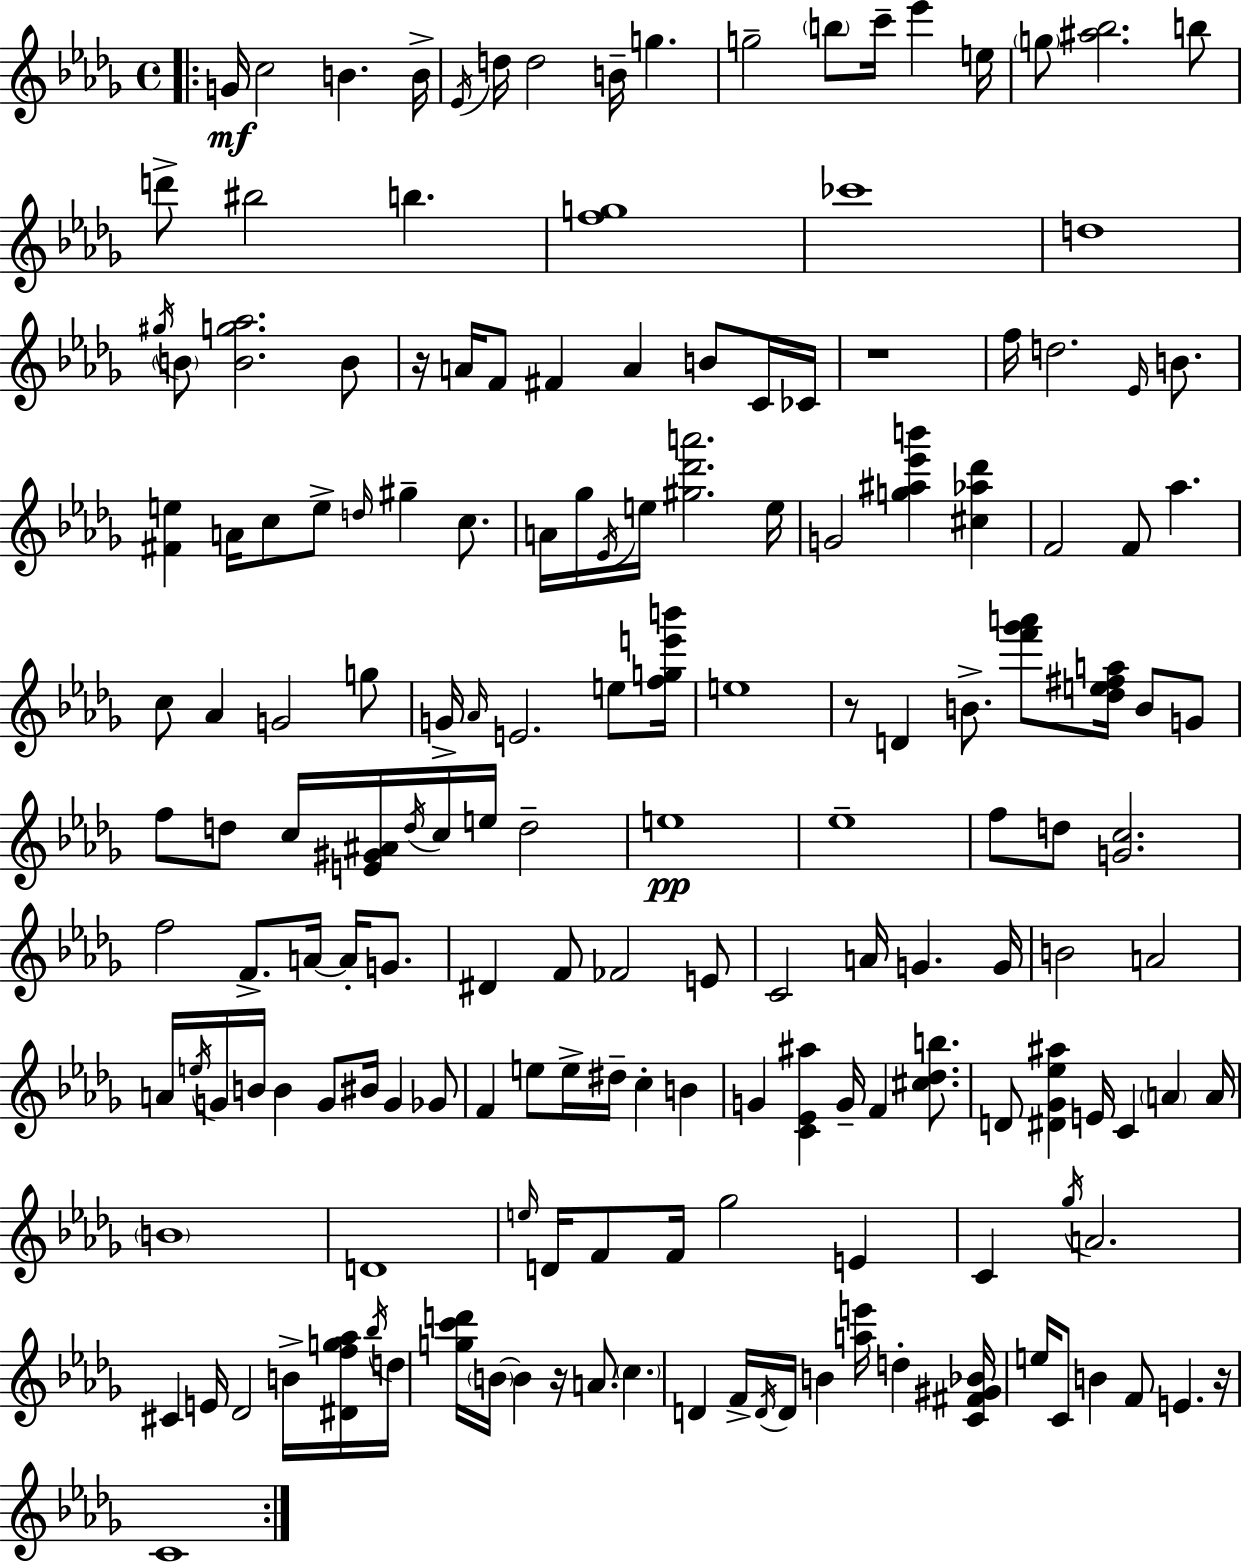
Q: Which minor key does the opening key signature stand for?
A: Bb minor